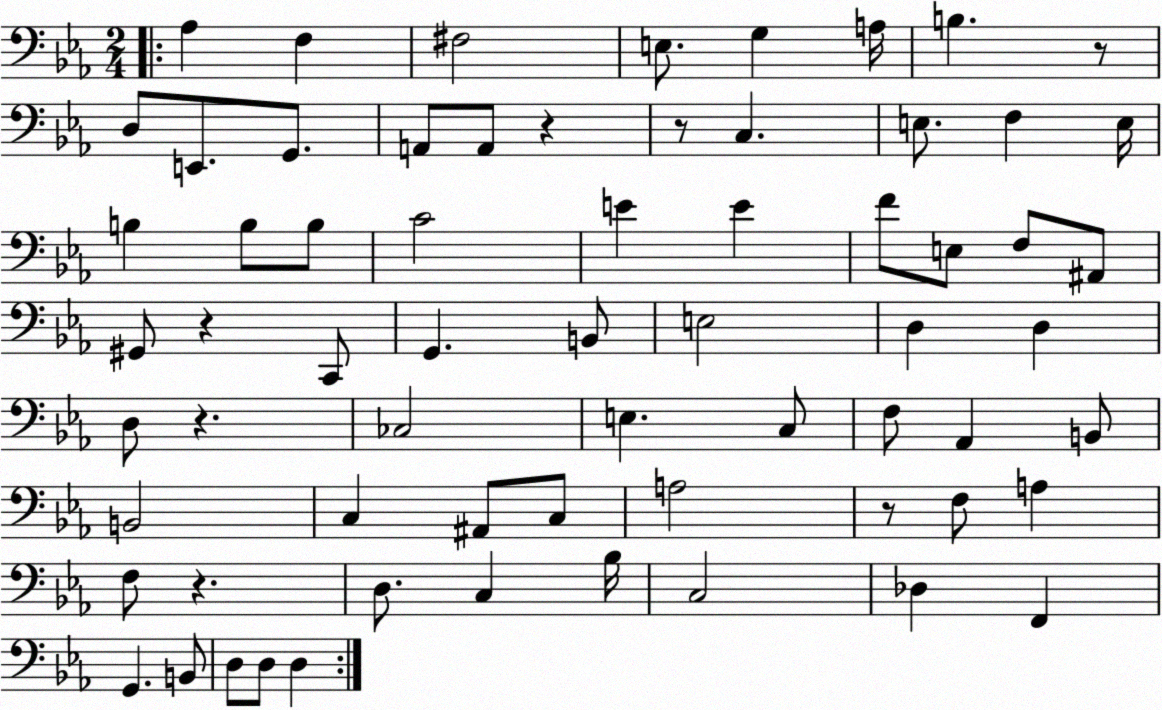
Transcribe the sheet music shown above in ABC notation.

X:1
T:
M:2/4
L:1/8
K:Eb clef=bass
|: A,2 F,2 | ^F,4 | =E,3/2 G,2 =A,/2 | =B,3 z |
D, =E,,3/2 G,,3/2 | =A,, =A,, z2 | z C,3 | =E,3/2 F,2 =E,/2 |
=B,2 =B, =B, | C4 | =E2 =E2 | F =E, F, ^A,, |
^G,, z2 C,, | G,,3 =B,, | =E,4 | D,2 D,2 |
D, z3 | _C,4 | =E,3 C, | F, A,,2 =B,, |
=B,,4 | C,2 ^A,, C, | =A,4 | z F, =A,2 |
F, z3 | D,3/2 C,2 B,/2 | C,4 | _D,2 F,,2 |
G,,3 =B,, | D, D, D,2 :|